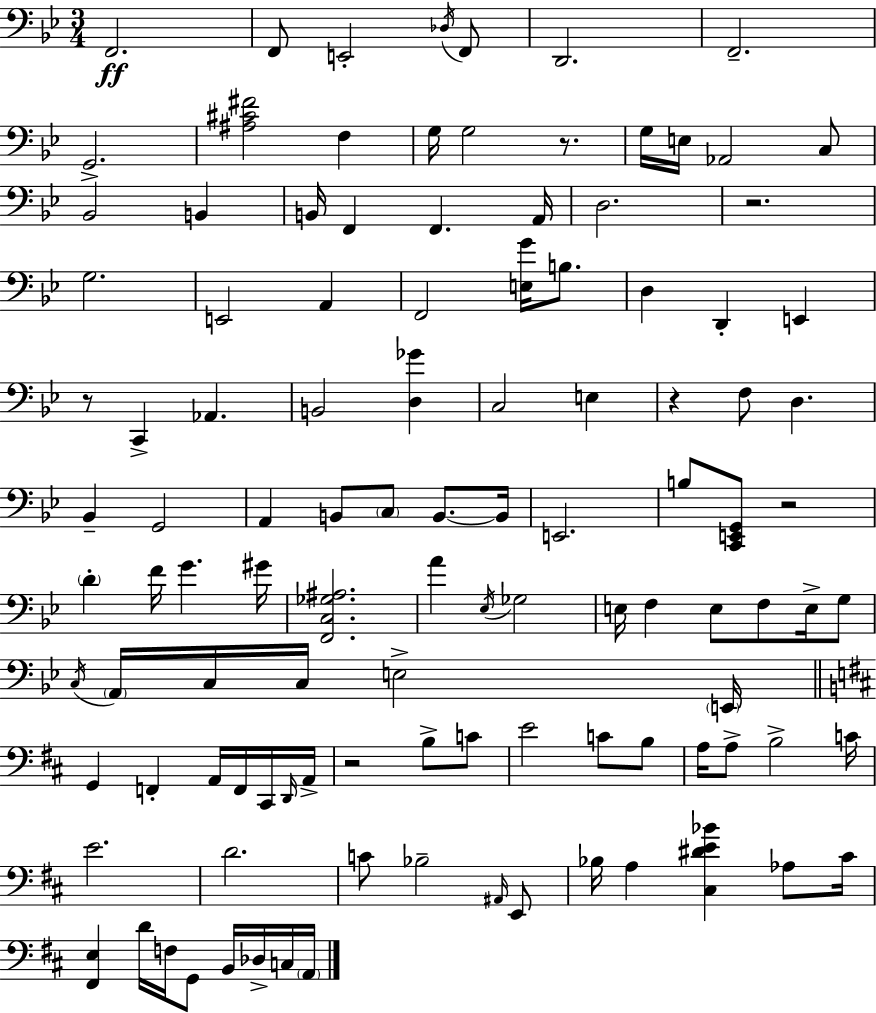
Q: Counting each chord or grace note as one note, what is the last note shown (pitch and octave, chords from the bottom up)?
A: A2